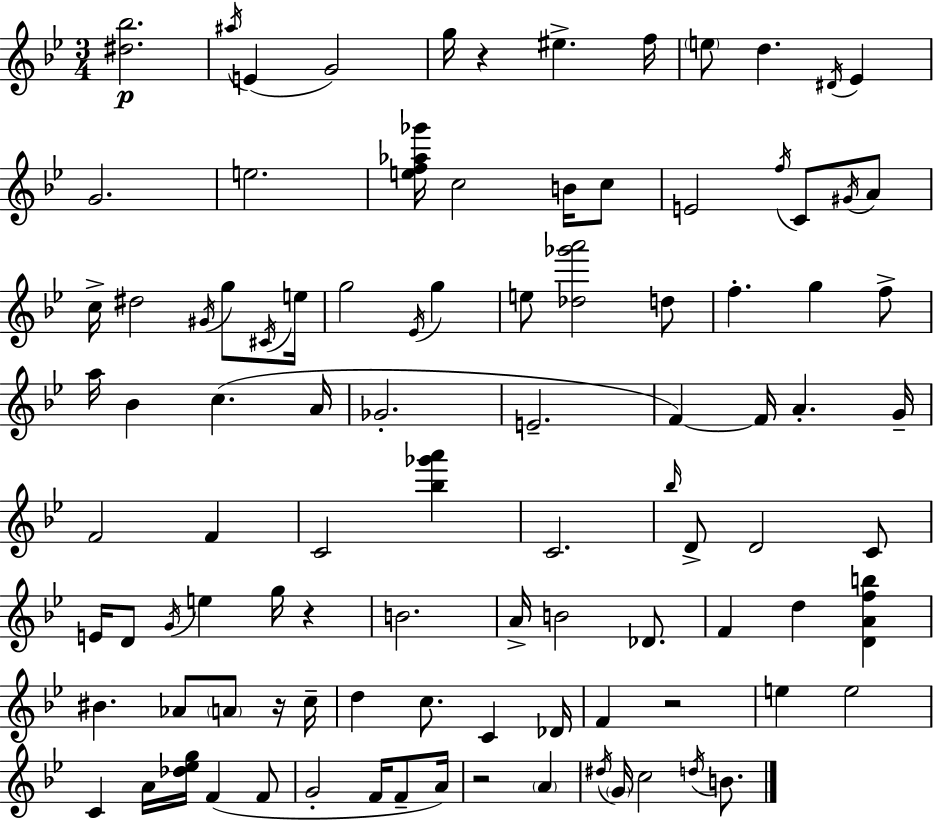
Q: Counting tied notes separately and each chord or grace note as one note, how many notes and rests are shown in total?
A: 99